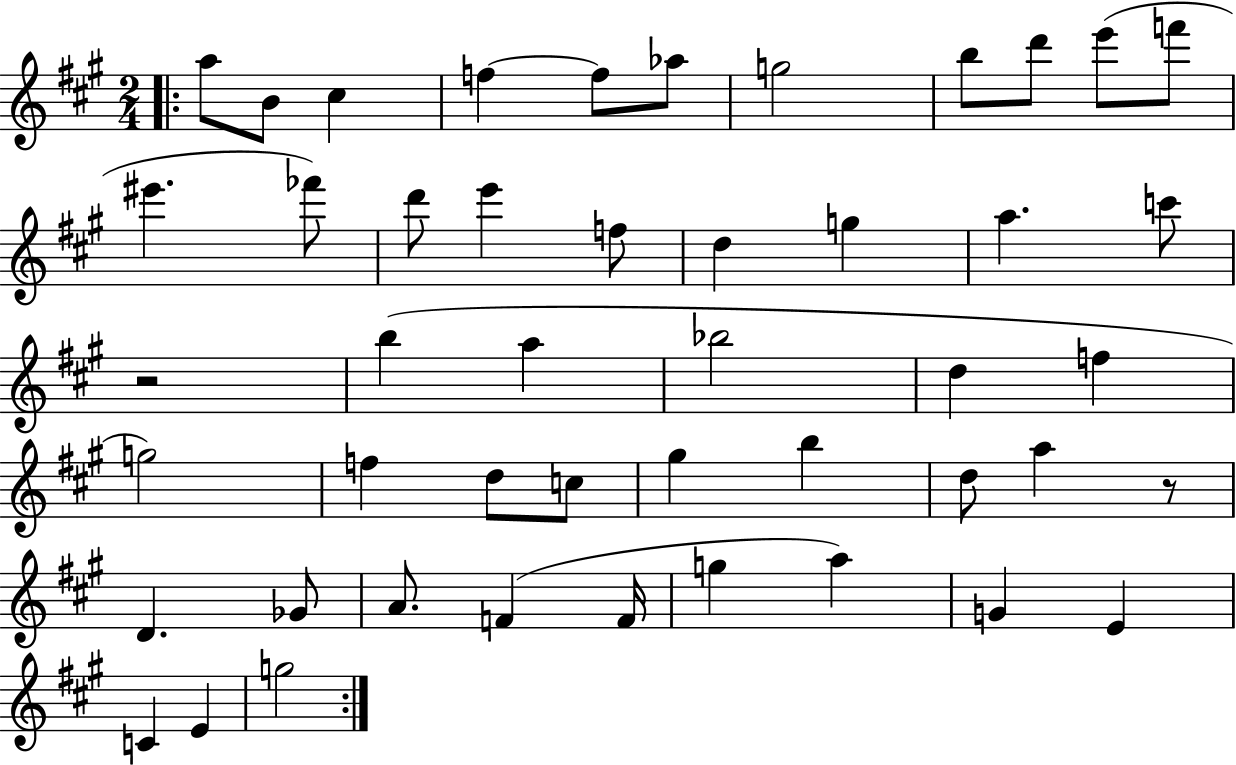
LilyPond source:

{
  \clef treble
  \numericTimeSignature
  \time 2/4
  \key a \major
  \repeat volta 2 { \bar ".|:" a''8 b'8 cis''4 | f''4~ f''8 aes''8 | g''2 | b''8 d'''8 e'''8( f'''8 | \break eis'''4. fes'''8) | d'''8 e'''4 f''8 | d''4 g''4 | a''4. c'''8 | \break r2 | b''4( a''4 | bes''2 | d''4 f''4 | \break g''2) | f''4 d''8 c''8 | gis''4 b''4 | d''8 a''4 r8 | \break d'4. ges'8 | a'8. f'4( f'16 | g''4 a''4) | g'4 e'4 | \break c'4 e'4 | g''2 | }
}